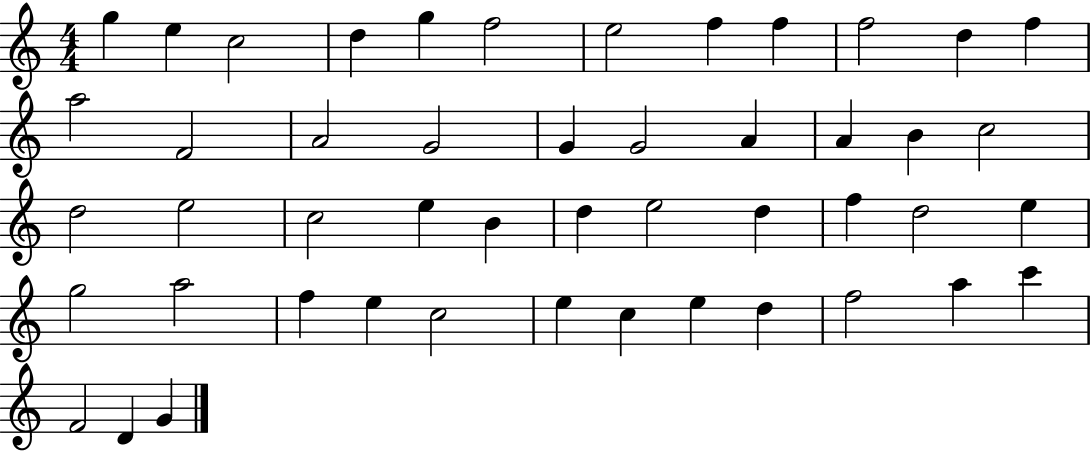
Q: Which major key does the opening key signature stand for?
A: C major